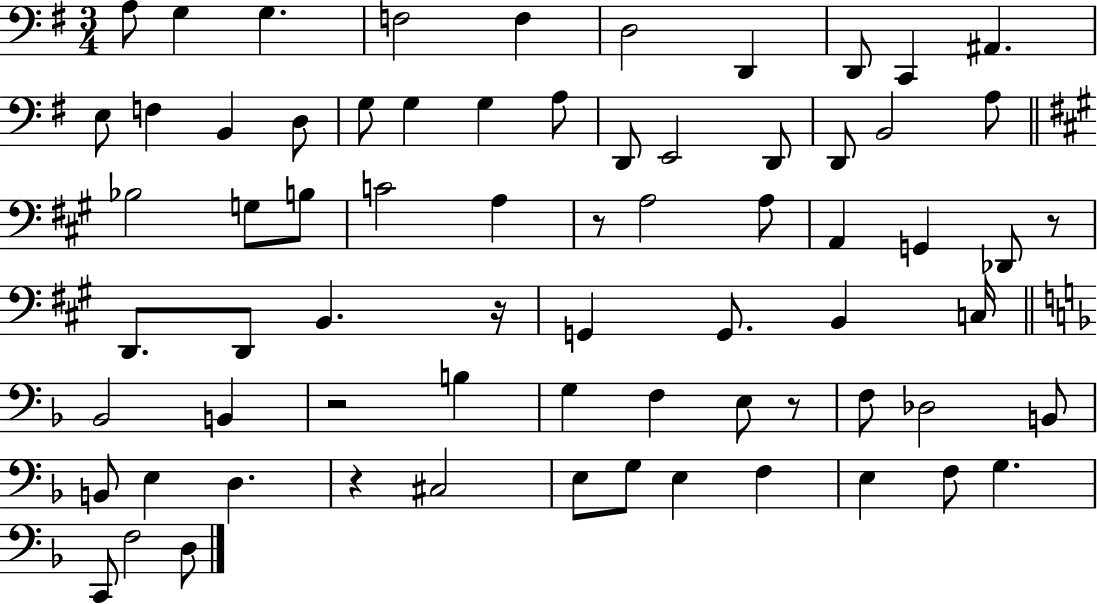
{
  \clef bass
  \numericTimeSignature
  \time 3/4
  \key g \major
  a8 g4 g4. | f2 f4 | d2 d,4 | d,8 c,4 ais,4. | \break e8 f4 b,4 d8 | g8 g4 g4 a8 | d,8 e,2 d,8 | d,8 b,2 a8 | \break \bar "||" \break \key a \major bes2 g8 b8 | c'2 a4 | r8 a2 a8 | a,4 g,4 des,8 r8 | \break d,8. d,8 b,4. r16 | g,4 g,8. b,4 c16 | \bar "||" \break \key d \minor bes,2 b,4 | r2 b4 | g4 f4 e8 r8 | f8 des2 b,8 | \break b,8 e4 d4. | r4 cis2 | e8 g8 e4 f4 | e4 f8 g4. | \break c,8 f2 d8 | \bar "|."
}